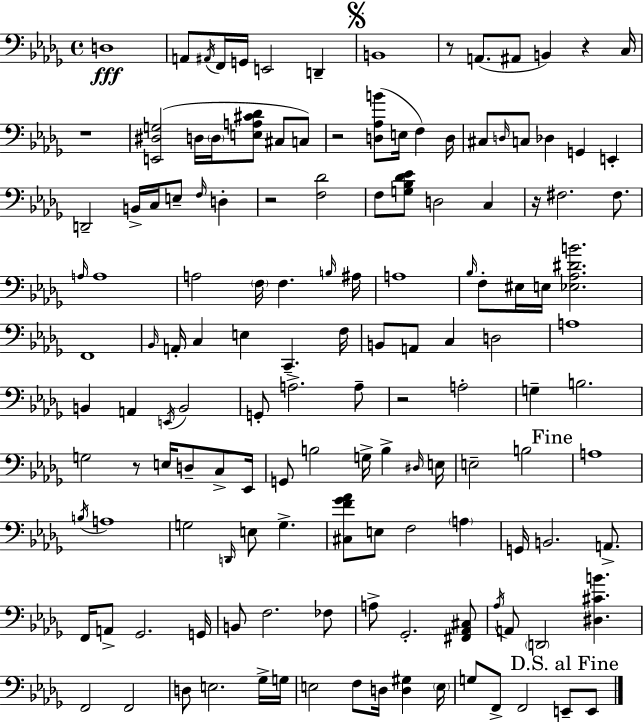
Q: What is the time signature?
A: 4/4